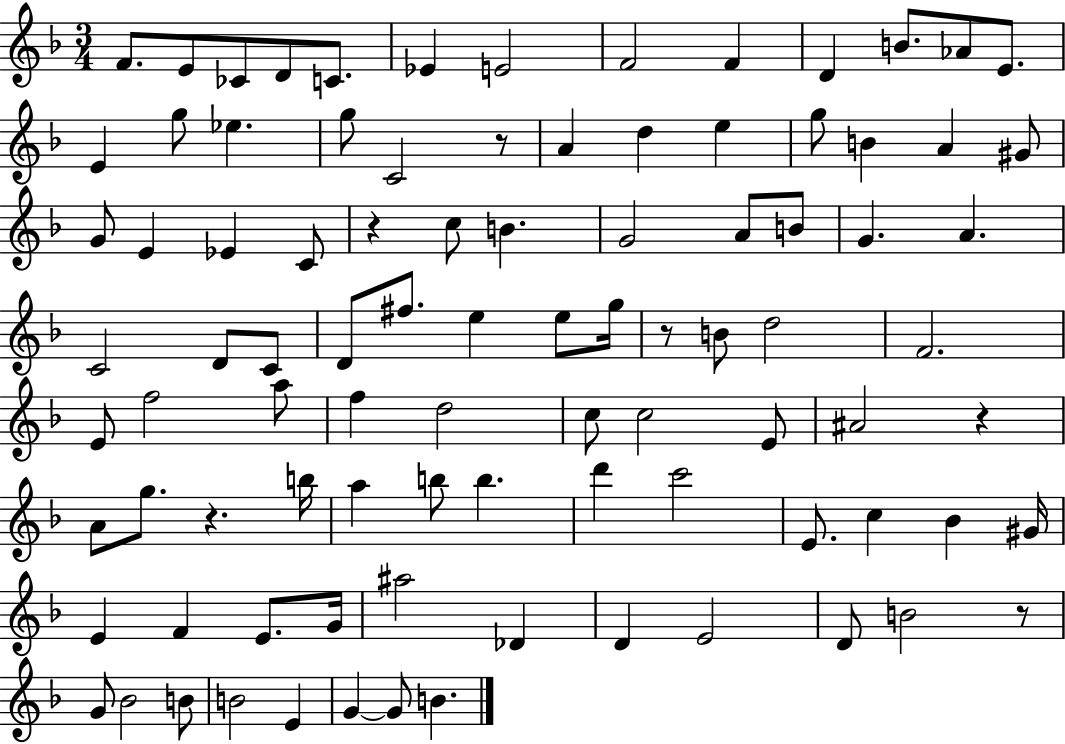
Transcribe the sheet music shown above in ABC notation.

X:1
T:
M:3/4
L:1/8
K:F
F3/2 E _C D =C3/2 | _E2 =E4 | F4 F2 | D2 =B3/2 _A E3/2 |
E2 g _e3 | g C4 z | A2 d2 e2 | g =B2 A2 ^G |
G E2 _E2 C | z2 c =B3 | G4 A =B | G3 A3 |
C4 D C | D ^f3/2 e2 e g/2 | z =B d4 | F6 |
E f4 a | f2 d4 | c c4 E | ^A4 z2 |
A g3/2 z3 =b/2 | a2 =b =b3 | d'2 c'4 | E3/2 c2 B2 ^G/2 |
E2 F2 E3/2 G/2 | ^a4 _D2 | D2 E4 | D =B4 z |
G B4 =B | =B4 E2 | G2- G =B3 |]